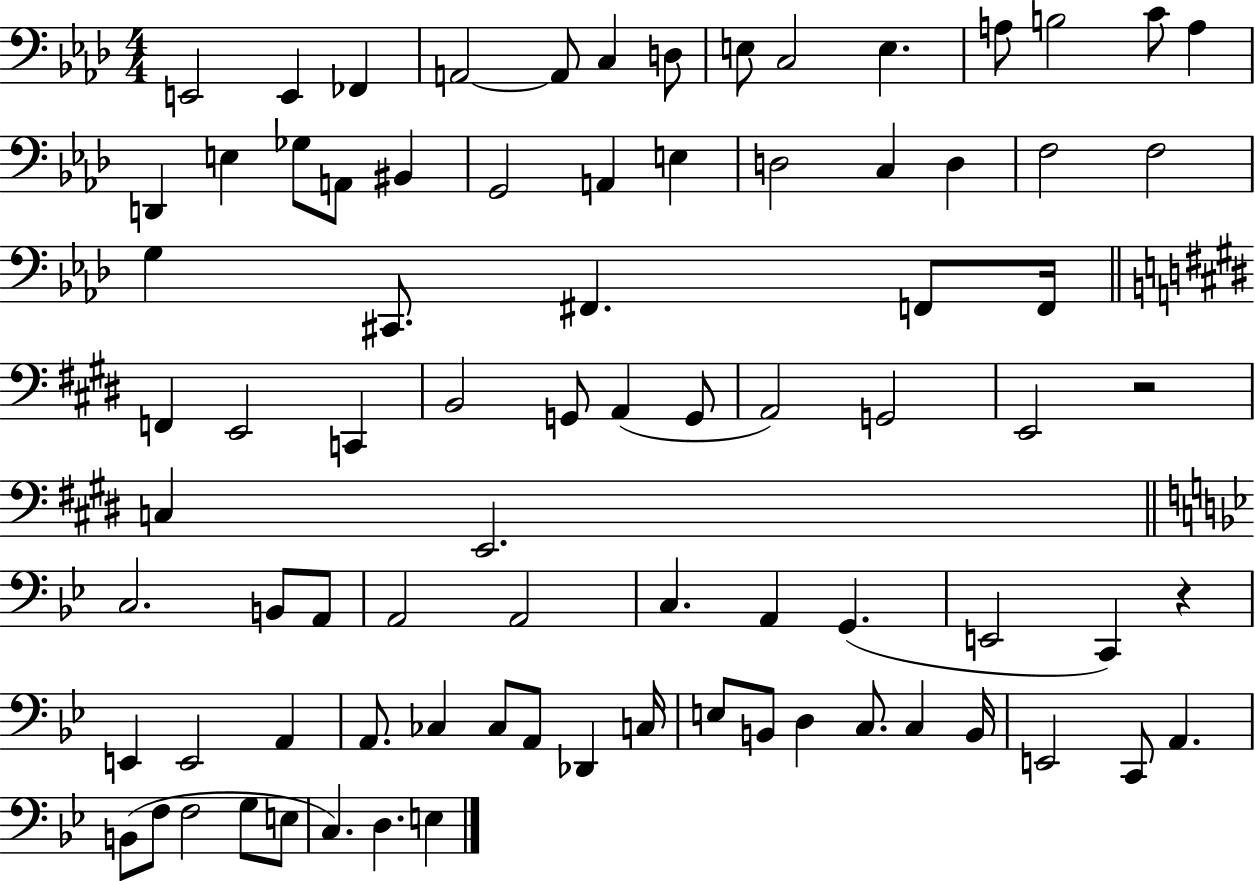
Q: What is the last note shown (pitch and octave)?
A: E3